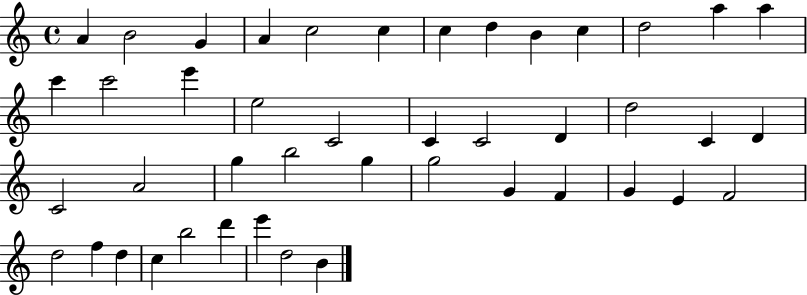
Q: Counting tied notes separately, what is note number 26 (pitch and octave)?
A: A4